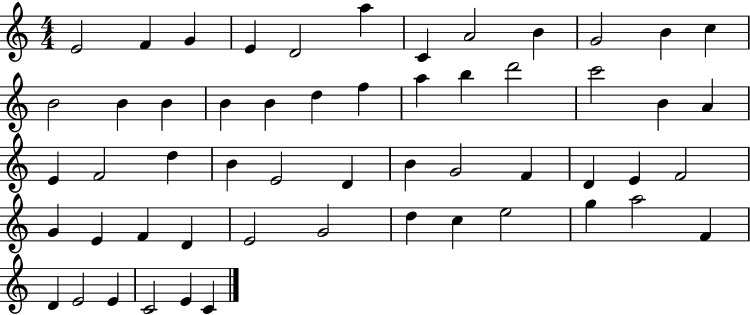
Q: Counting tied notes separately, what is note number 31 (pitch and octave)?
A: D4